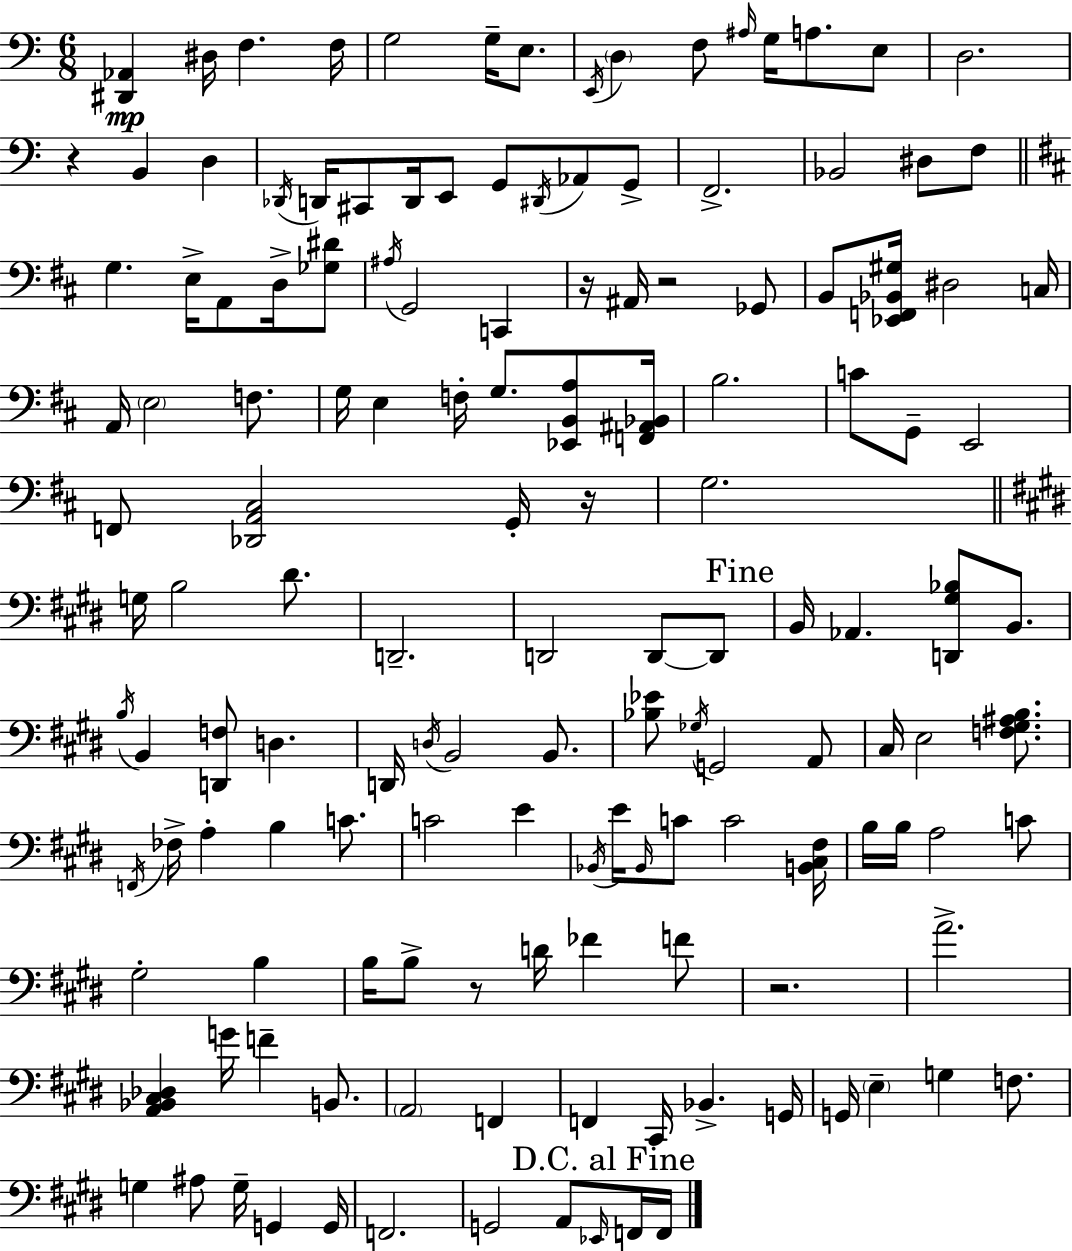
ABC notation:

X:1
T:
M:6/8
L:1/8
K:C clef=bass
!mp![^D,,_A,,]2 ^D,/2 F,3 F,/2 | G,4 !tenuto!G,/2 E,3/2 | {/E,,/2} D,2 F, {^A,/2} G,/2 =A,3/2 E, | D,6 |
z2 B,,2 D,2 | {/_D,,/2} =D,,/2 ^C,, =D,,/2 E,, G,, {/^D,,/2} _A,, !accent!G,, | !accent!F,,6 | _B,,4 ^D, F, ||
K:D clef=bass
G,3 !accent!E,/2 A,, !accent!D,/2 [_G,^D] | {/^A,/2} G,,4 =C,,2 | z/2 ^A,,/2 z4 _G,, | B,, [_E,,=F,,_B,,^G,]/2 ^D,4 =C,/2 |
A,,/2 E,4 =F,3/2 | G,/2 E,2 .=F,/2 G,3/2 [_E,,B,,A,] [=F,,^A,,_B,,]/2 | B,6 | =C !tenuto!G,, E,,4 |
=F,, [_D,,A,,C,]4 .G,,/2 z/2 | G,6 ||
K:E clef=bass
=G,/2 B,4 D3/2 | !tenuto!=D,,6 | =D,,4 =D,,- =D,, "^Fine"| B,,/2 _A,,3 [=D,,G,_B,] =B,,3/2 |
{/B,/2} B,,2 [=D,,=F,] =D,3 | =D,,/2 {/=D,/2} B,,4 B,,3/2 | [_B,_E] {/_G,/2} =G,,4 A,, | C,/2 E,4 [=F,G,^A,B,]3/2 |
{/=F,,/2} !accent!_F,/2 .A,2 B,2 =C3/2 | =C4 E2 | {/_B,,/2} E/2 {_B,,/2} =C =C4 [=B,,^C,F,]/2 | B,/2 B,/2 A,4 =C |
.G,4 B,2 | B,/2 !accent!B, z =D/2 _F2 =F | z6 | !accent!A6 |
[A,,_B,,C,_D,]2 =G/2 !tenuto!=F2 =B,,3/2 | A,,4 =F,,2 | =F,,2 C,,/2 !accent!_B,,3 =G,,/2 | =G,,/2 !tenuto!E,2 =G,2 =F,3/2 |
=G,2 ^A, !tenuto!=G,/2 =G,,2 =G,,/2 | =F,,6 | =G,,4 A,, {_E,,/2} =F,,/2 =F,,/2 "^D.C. al Fine"|]